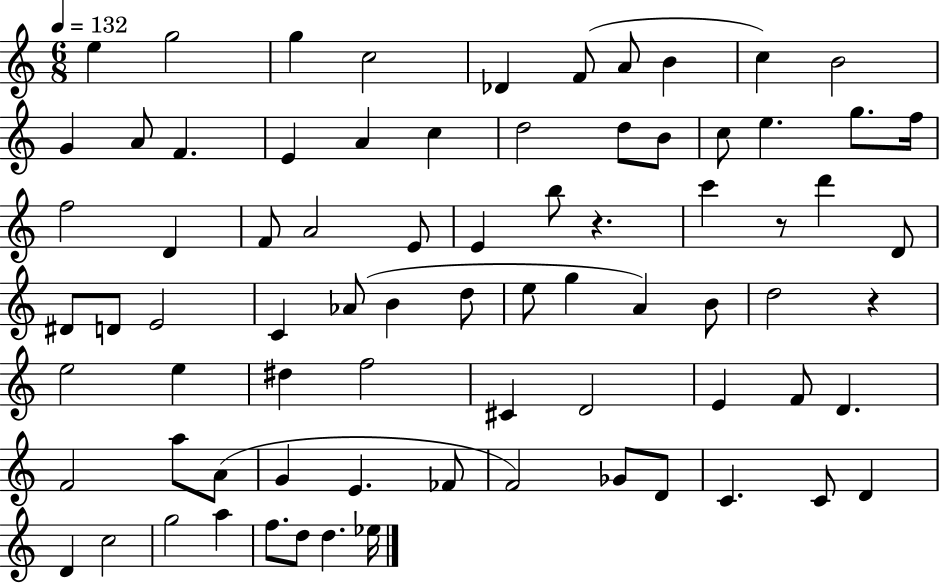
E5/q G5/h G5/q C5/h Db4/q F4/e A4/e B4/q C5/q B4/h G4/q A4/e F4/q. E4/q A4/q C5/q D5/h D5/e B4/e C5/e E5/q. G5/e. F5/s F5/h D4/q F4/e A4/h E4/e E4/q B5/e R/q. C6/q R/e D6/q D4/e D#4/e D4/e E4/h C4/q Ab4/e B4/q D5/e E5/e G5/q A4/q B4/e D5/h R/q E5/h E5/q D#5/q F5/h C#4/q D4/h E4/q F4/e D4/q. F4/h A5/e A4/e G4/q E4/q. Fb4/e F4/h Gb4/e D4/e C4/q. C4/e D4/q D4/q C5/h G5/h A5/q F5/e. D5/e D5/q. Eb5/s